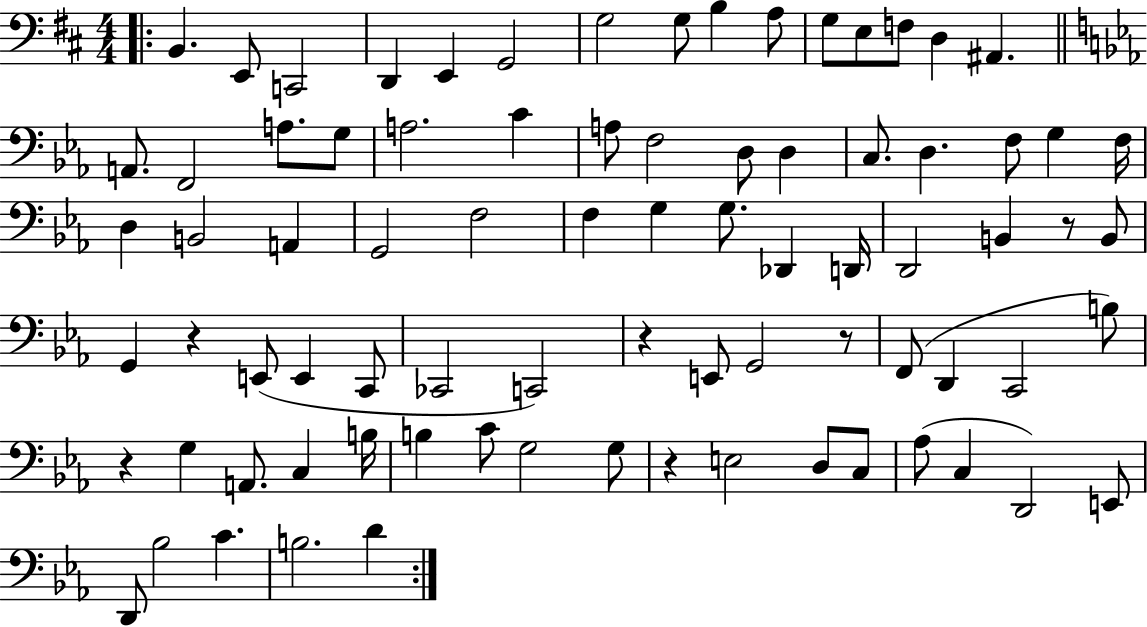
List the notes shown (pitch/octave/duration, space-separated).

B2/q. E2/e C2/h D2/q E2/q G2/h G3/h G3/e B3/q A3/e G3/e E3/e F3/e D3/q A#2/q. A2/e. F2/h A3/e. G3/e A3/h. C4/q A3/e F3/h D3/e D3/q C3/e. D3/q. F3/e G3/q F3/s D3/q B2/h A2/q G2/h F3/h F3/q G3/q G3/e. Db2/q D2/s D2/h B2/q R/e B2/e G2/q R/q E2/e E2/q C2/e Cb2/h C2/h R/q E2/e G2/h R/e F2/e D2/q C2/h B3/e R/q G3/q A2/e. C3/q B3/s B3/q C4/e G3/h G3/e R/q E3/h D3/e C3/e Ab3/e C3/q D2/h E2/e D2/e Bb3/h C4/q. B3/h. D4/q